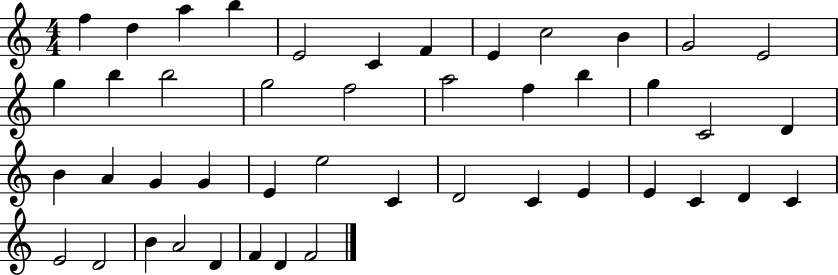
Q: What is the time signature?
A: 4/4